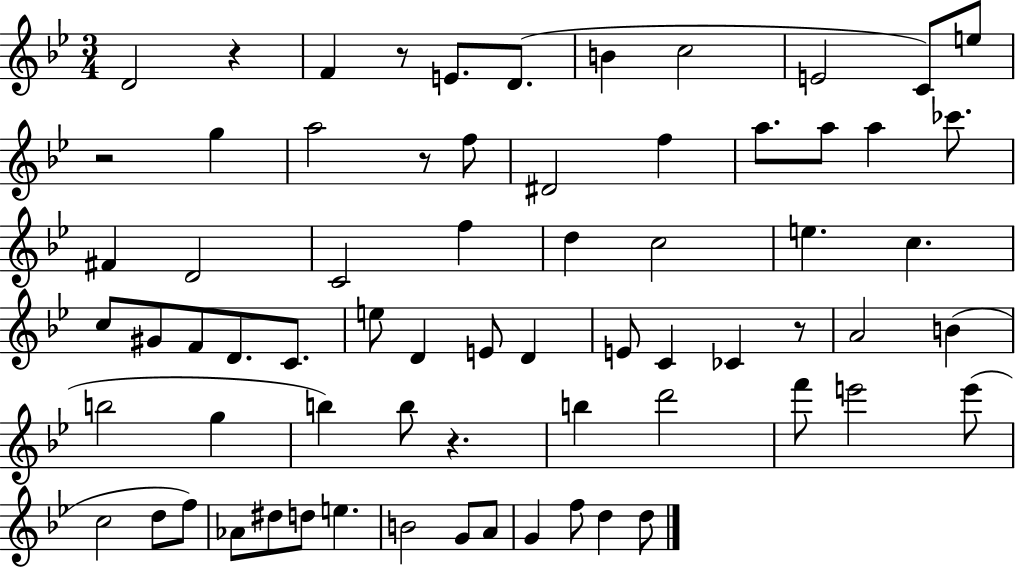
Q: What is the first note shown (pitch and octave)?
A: D4